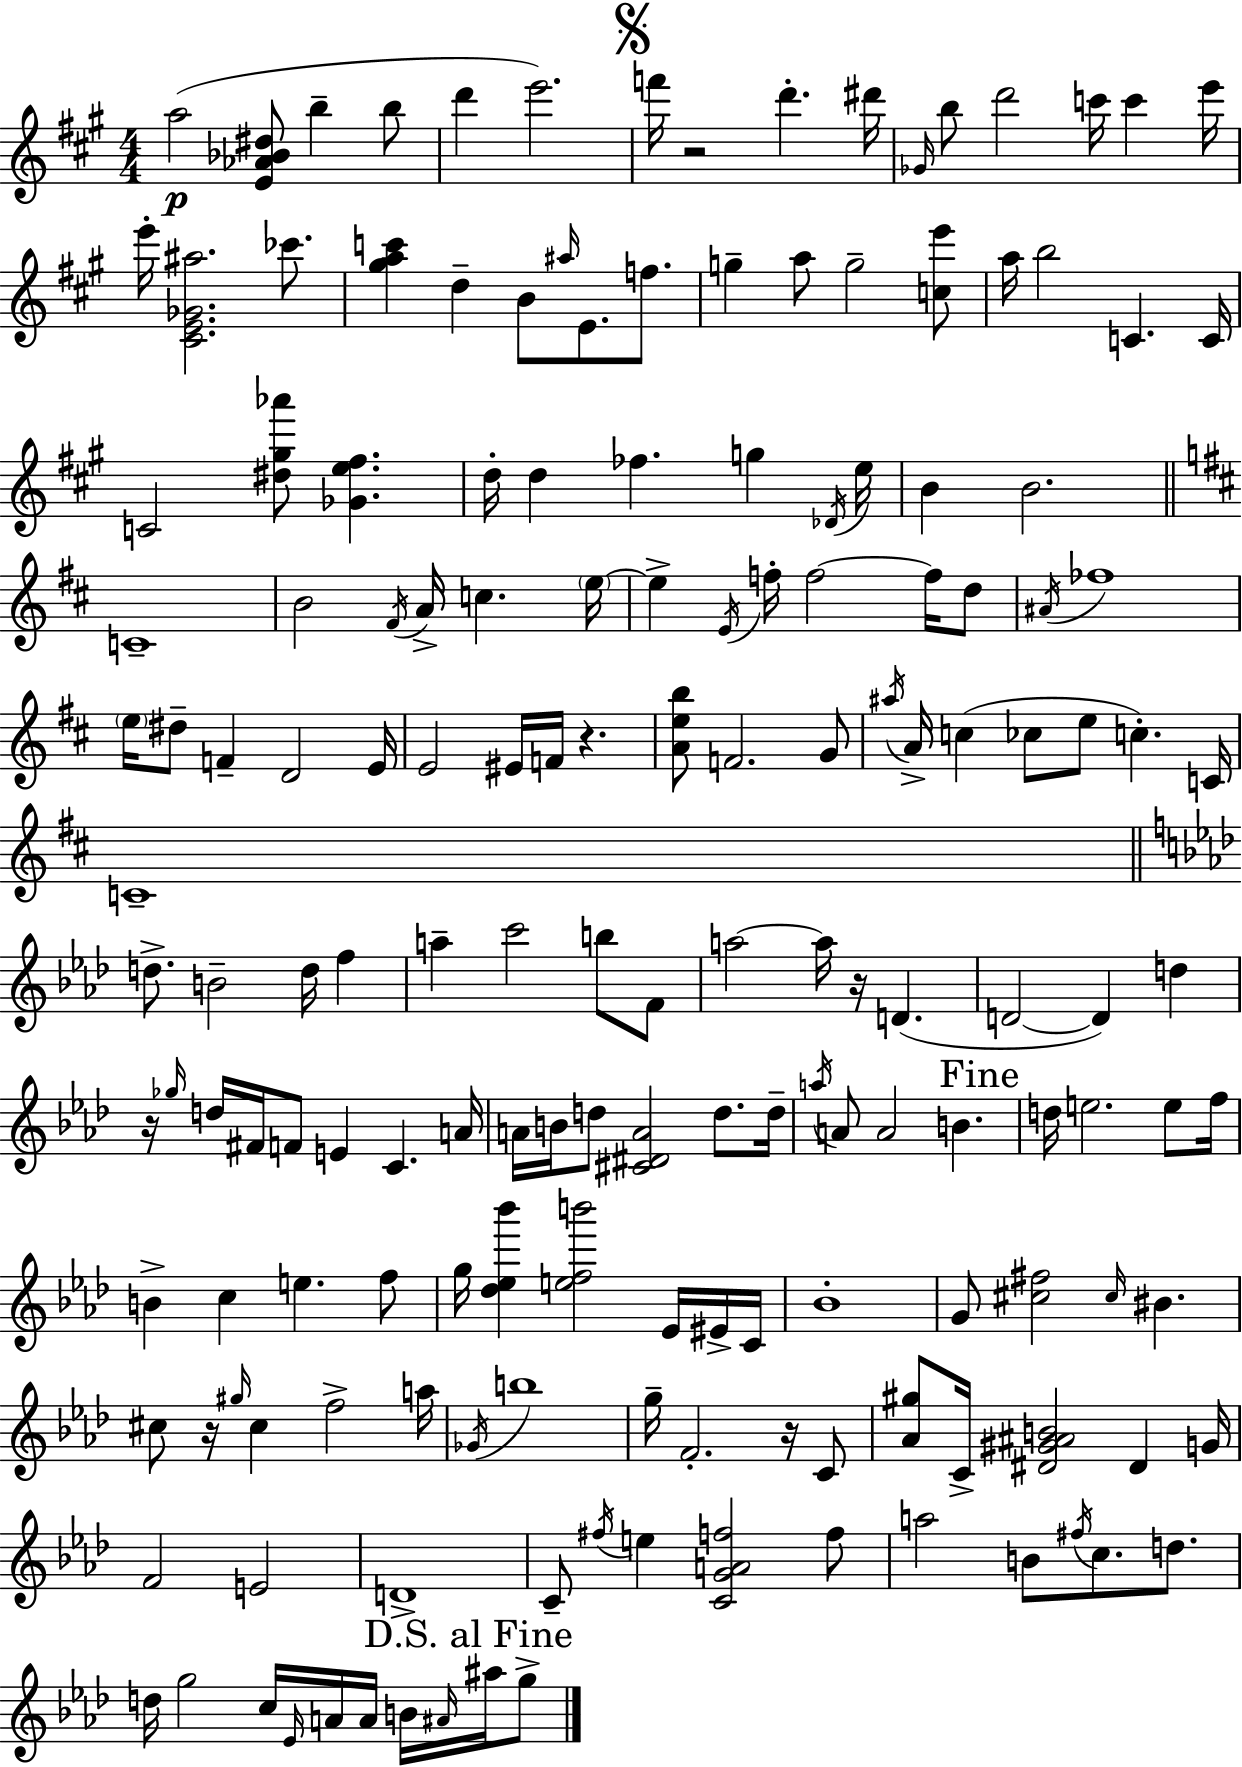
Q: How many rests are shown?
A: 6